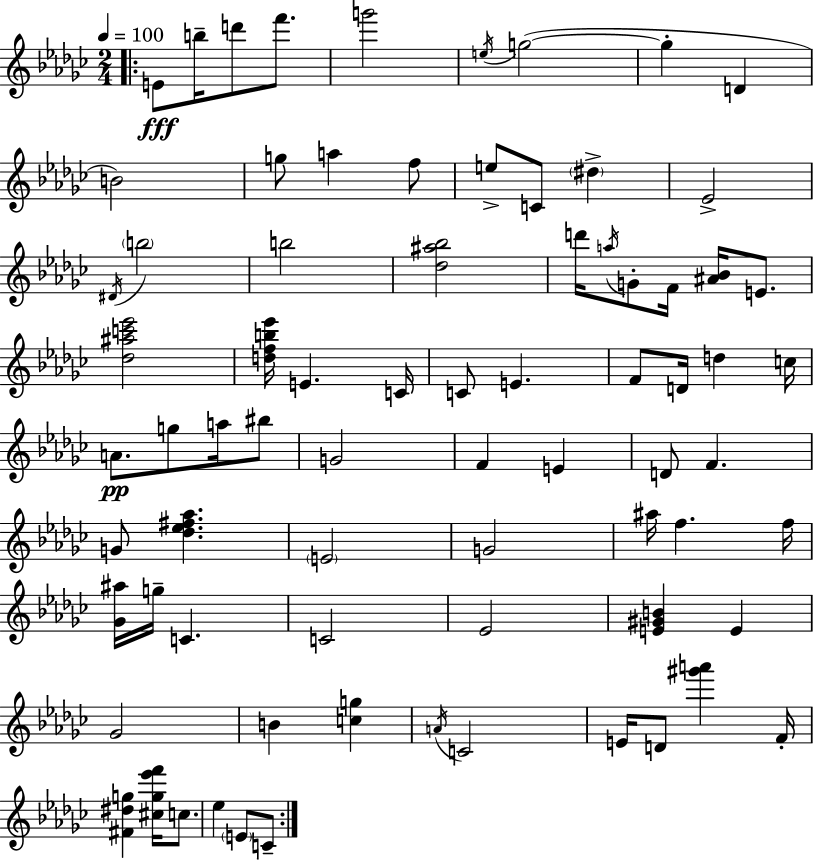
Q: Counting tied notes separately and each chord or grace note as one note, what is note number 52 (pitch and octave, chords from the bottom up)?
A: F5